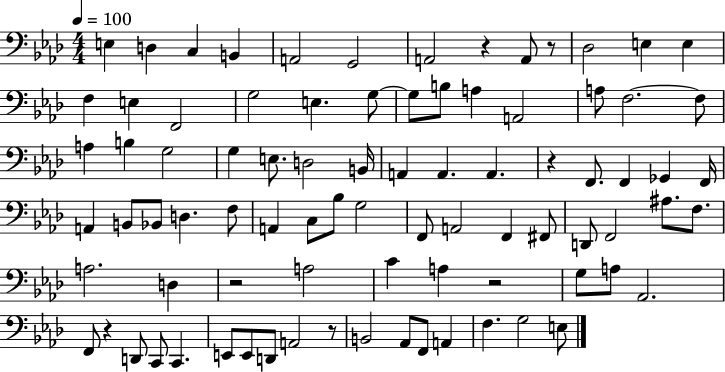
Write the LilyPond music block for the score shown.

{
  \clef bass
  \numericTimeSignature
  \time 4/4
  \key aes \major
  \tempo 4 = 100
  e4 d4 c4 b,4 | a,2 g,2 | a,2 r4 a,8 r8 | des2 e4 e4 | \break f4 e4 f,2 | g2 e4. g8~ | g8 b8 a4 a,2 | a8 f2.~ f8 | \break a4 b4 g2 | g4 e8. d2 b,16 | a,4 a,4. a,4. | r4 f,8. f,4 ges,4 f,16 | \break a,4 b,8 bes,8 d4. f8 | a,4 c8 bes8 g2 | f,8 a,2 f,4 fis,8 | d,8 f,2 ais8. f8. | \break a2. d4 | r2 a2 | c'4 a4 r2 | g8 a8 aes,2. | \break f,8 r4 d,8 c,8 c,4. | e,8 e,8 d,8 a,2 r8 | b,2 aes,8 f,8 a,4 | f4. g2 e8 | \break \bar "|."
}